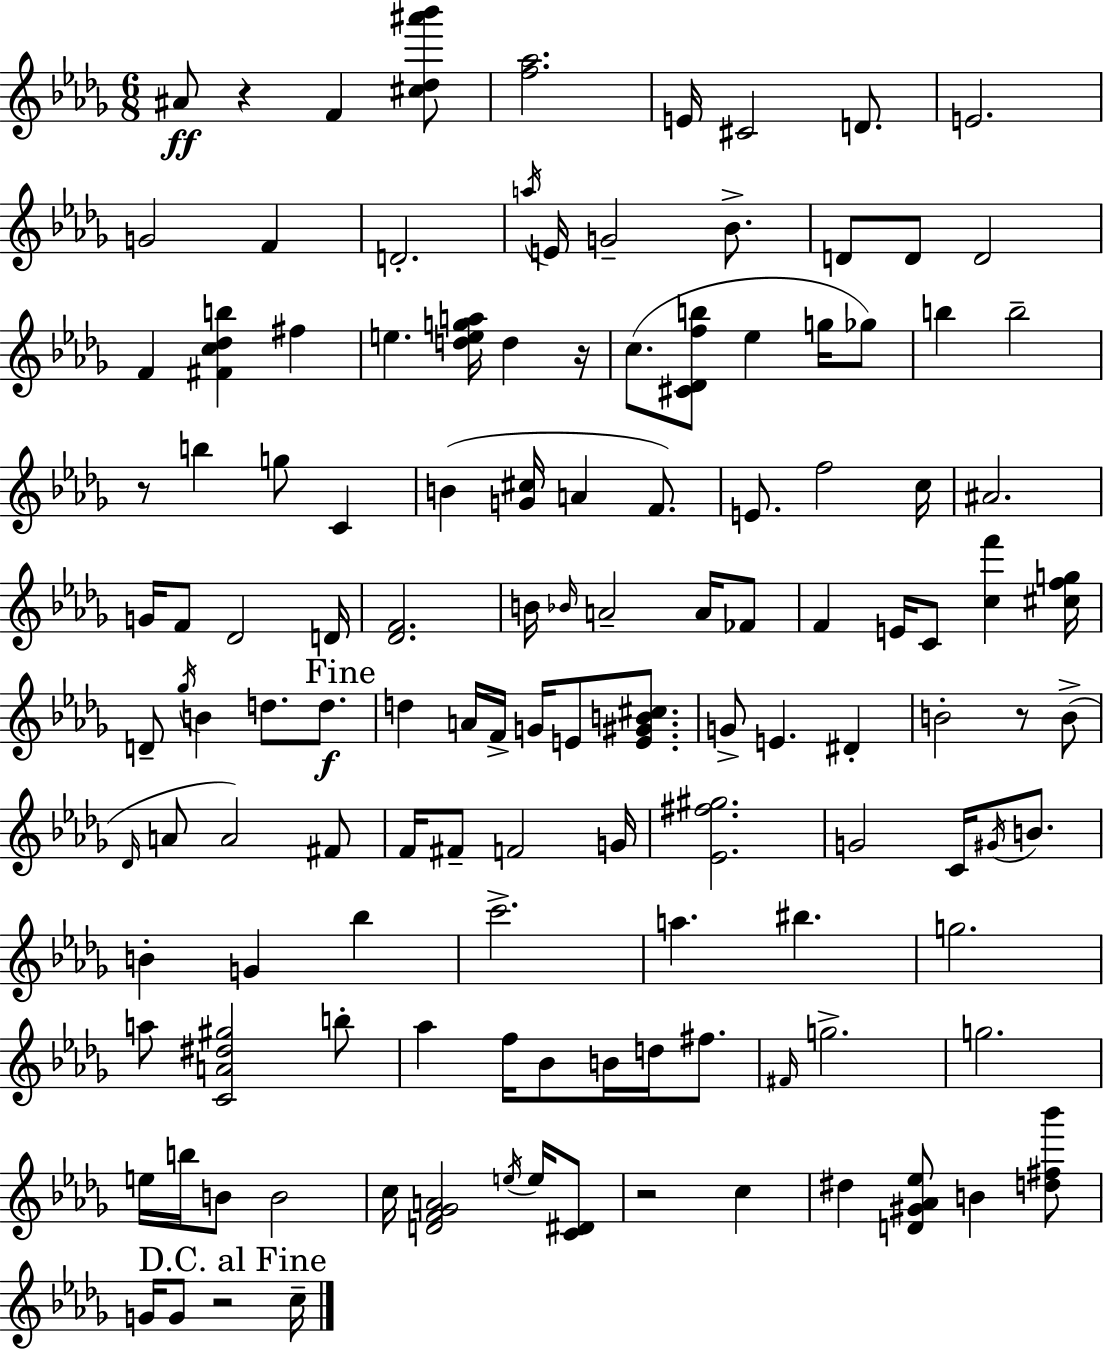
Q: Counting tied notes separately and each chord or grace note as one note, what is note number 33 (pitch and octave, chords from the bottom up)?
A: G5